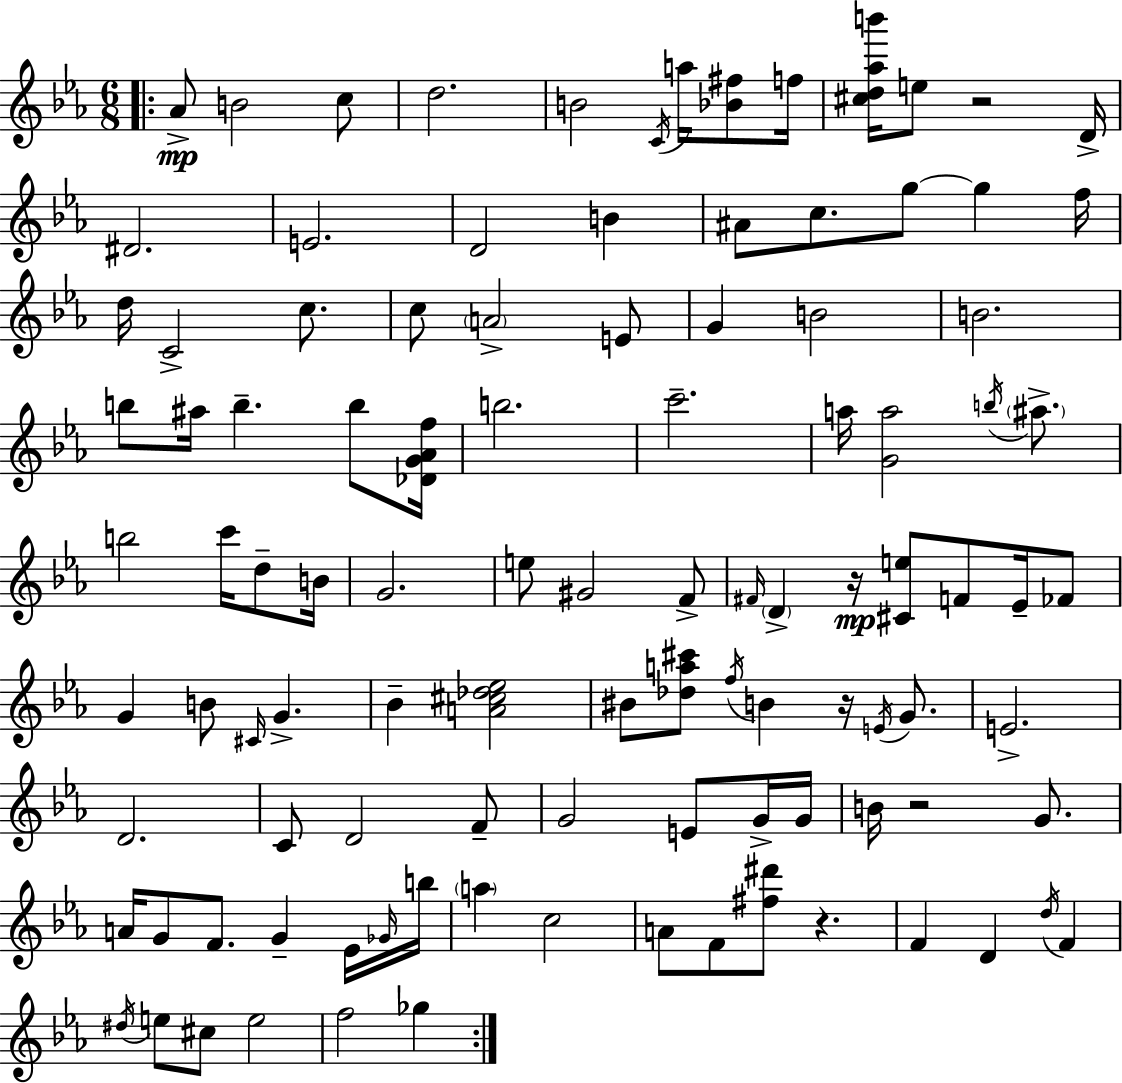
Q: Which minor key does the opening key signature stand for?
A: C minor